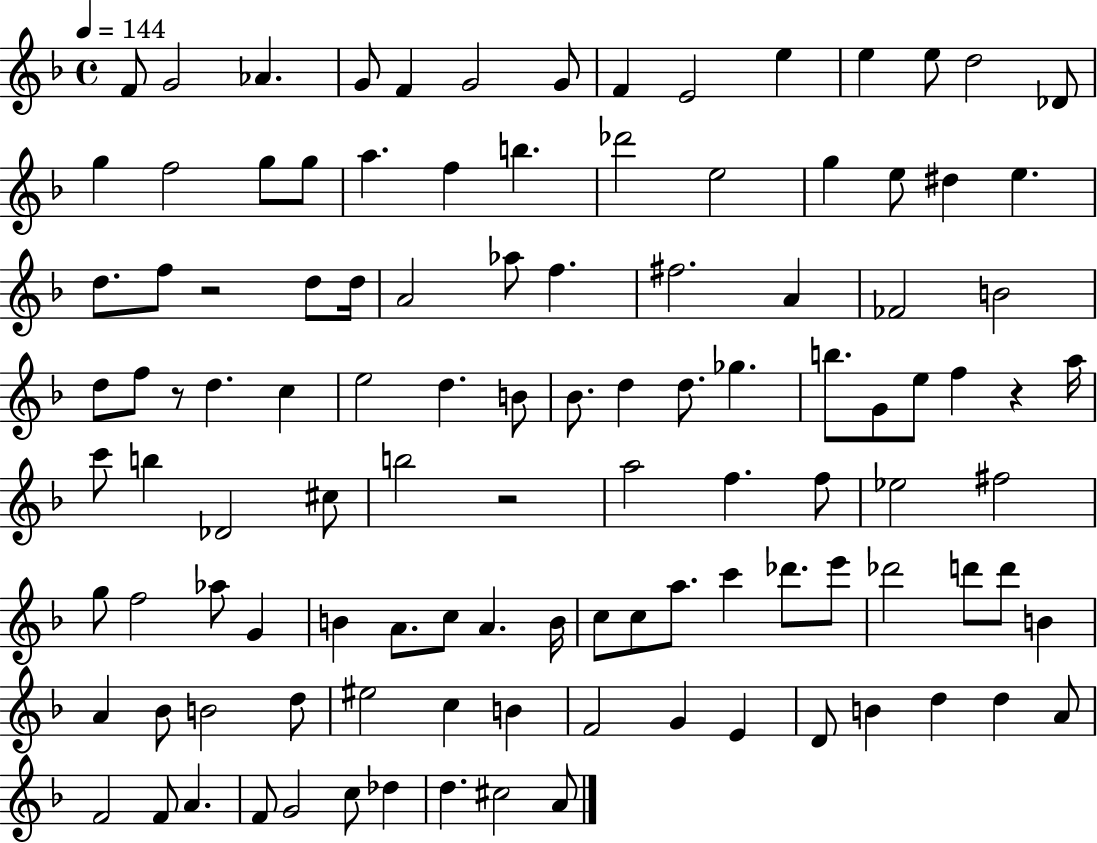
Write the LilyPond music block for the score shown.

{
  \clef treble
  \time 4/4
  \defaultTimeSignature
  \key f \major
  \tempo 4 = 144
  f'8 g'2 aes'4. | g'8 f'4 g'2 g'8 | f'4 e'2 e''4 | e''4 e''8 d''2 des'8 | \break g''4 f''2 g''8 g''8 | a''4. f''4 b''4. | des'''2 e''2 | g''4 e''8 dis''4 e''4. | \break d''8. f''8 r2 d''8 d''16 | a'2 aes''8 f''4. | fis''2. a'4 | fes'2 b'2 | \break d''8 f''8 r8 d''4. c''4 | e''2 d''4. b'8 | bes'8. d''4 d''8. ges''4. | b''8. g'8 e''8 f''4 r4 a''16 | \break c'''8 b''4 des'2 cis''8 | b''2 r2 | a''2 f''4. f''8 | ees''2 fis''2 | \break g''8 f''2 aes''8 g'4 | b'4 a'8. c''8 a'4. b'16 | c''8 c''8 a''8. c'''4 des'''8. e'''8 | des'''2 d'''8 d'''8 b'4 | \break a'4 bes'8 b'2 d''8 | eis''2 c''4 b'4 | f'2 g'4 e'4 | d'8 b'4 d''4 d''4 a'8 | \break f'2 f'8 a'4. | f'8 g'2 c''8 des''4 | d''4. cis''2 a'8 | \bar "|."
}